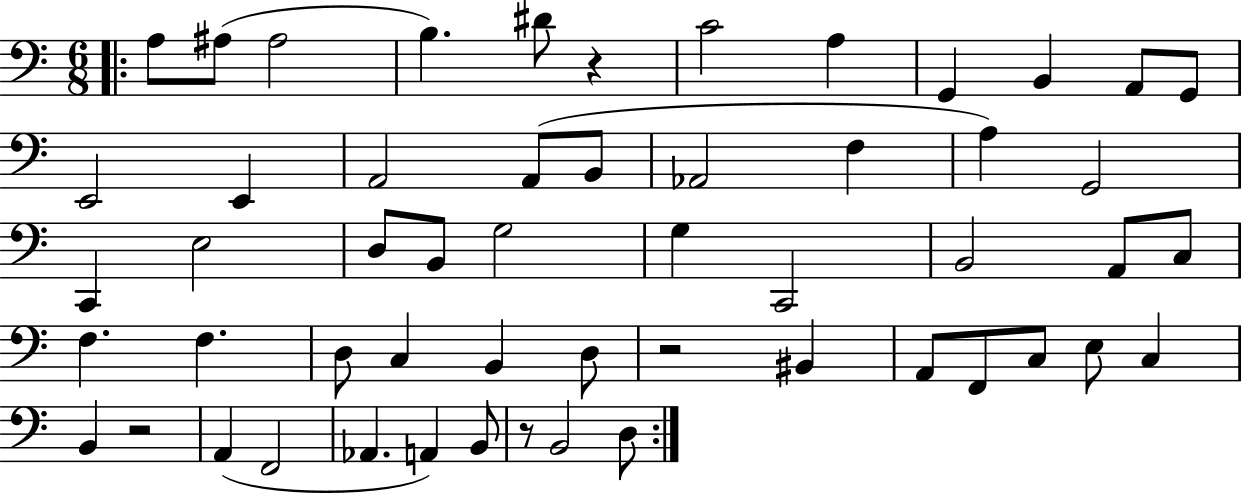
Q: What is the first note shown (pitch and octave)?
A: A3